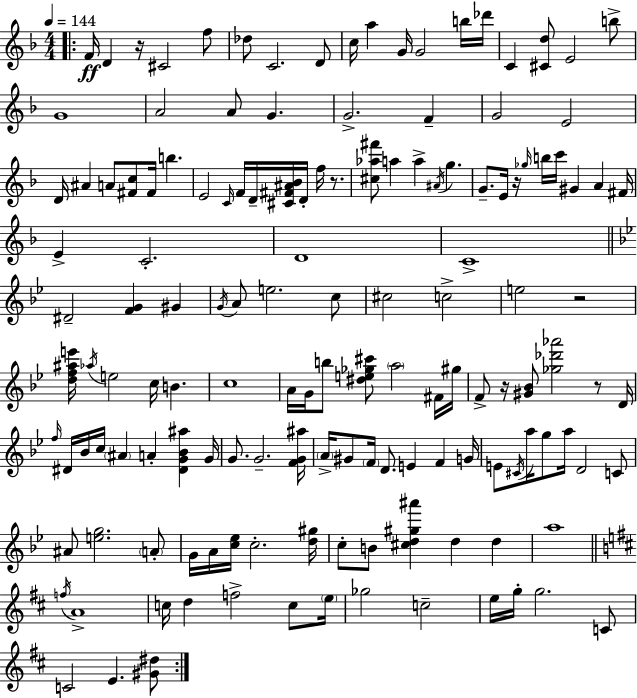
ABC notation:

X:1
T:
M:4/4
L:1/8
Q:1/4=144
K:Dm
|: !ff!F/2 D2 z/2 ^C4 f | _d C6 =D | c/2 a2 G/2 G4 =b/2 _d'/2 | C2 [^Cd] E4 !accent!=b |
G8 | A4 A G3 | !accent!G6 !tenuto!F2 | G4 E4 |
D/2 ^A2 =A [^Fc] ^F/2 =b3 | E4 {C/2} F/2 !tenuto!D/2 [^C^F^AB]/2 .D/2 =f/2 z3/2 | [^c_a^f'] =a2 !accent!=a2 {/^A/2} g3 | !tenuto!G3/2 E/2 z/2 {_g/2} =b/2 c'/2 ^G2 A2 ^F/2 |
!accent!E2 .C6 | D8 | !accent!C8 ||
K:Bb
!tenuto!^D4 [FG]2 ^G2 | {/G/2} A =e6 c | ^c4 !accent!=c4 | =e4 z4 |
[df^a=e']/2 {/_a/2} =e4 c/2 =B3 | c8 | A/2 G/2 =b [^d=e_g^c'] a4 ^F/2 ^g/2 | !accent!F z/2 [^GB] [_g_d'_a']4 z =D/2 |
{f/2} ^D/2 B/2 c/2 ^A2 .=A2 [^DGB^a]2 G/2 | G3/2 !tenuto!G6 [FG^a]/2 | !accent!A/2 ^G F/2 D3/2 =E2 F2 =G/2 | =E {/^C/2} a/2 g a/2 D4 =C |
^A [=eg]6 .=A | G/2 A/2 [ce]/2 .c6 [d^g]/2 | .c =B [^cd^g^a']2 d2 d2 | a8 ||
K:D
{/=f/2} !accent!A8 | =c/2 d2 !accent!=f4 =c e/2 | _g4 !tenuto!=c4 | e/2 .g/2 g6 =C |
=C4 E3 [^G^d] :|